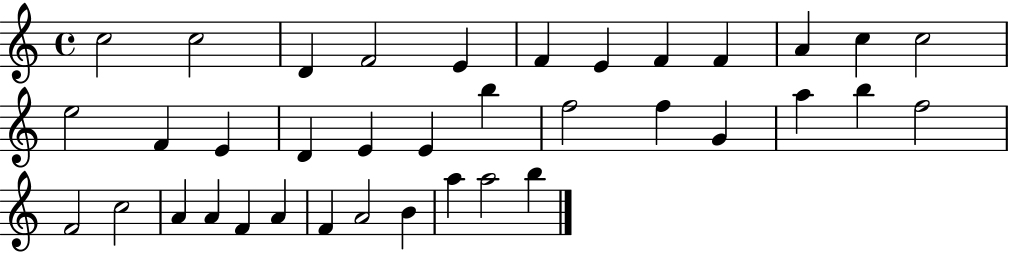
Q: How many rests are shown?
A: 0